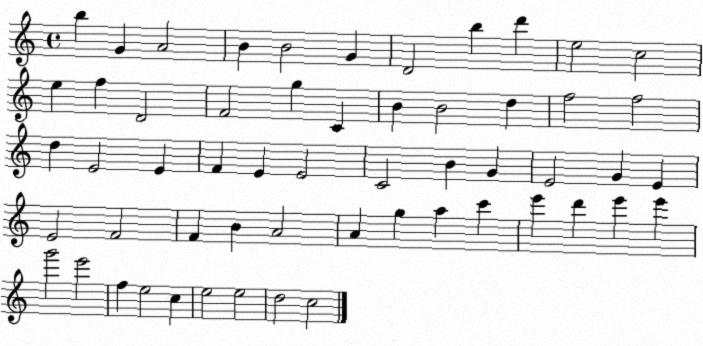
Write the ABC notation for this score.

X:1
T:
M:C
L:1/8
K:C
b2 G2 A4 | B2 B4 G2 | D4 b2 d'2 | e4 c4 |
e2 f2 D4 | F4 g2 C2 | B2 B4 d2 | f4 f4 |
d2 E4 E2 | F2 E2 E4 | C4 B2 G2 | E4 G2 E2 |
E4 F4 | F2 B2 A4 | A2 g2 a2 c'2 | e'2 d'2 e'2 e'2 |
g'4 e'4 | f2 e4 c2 | e4 e4 | d4 c4 |]